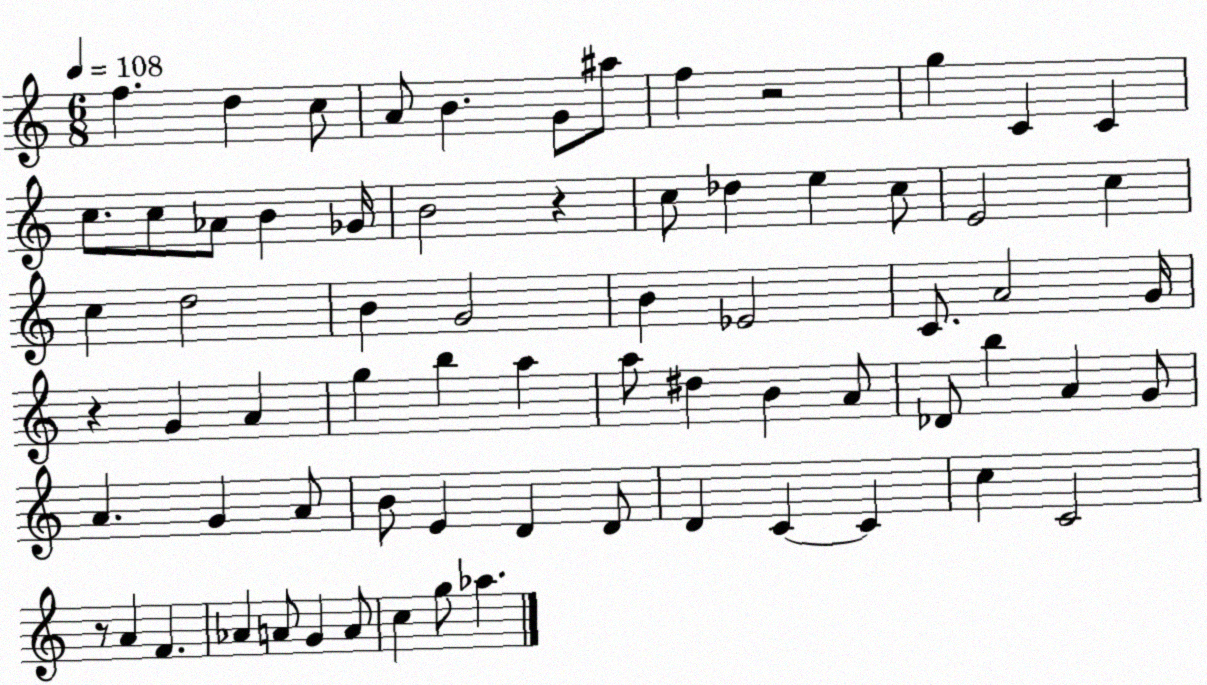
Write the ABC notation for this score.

X:1
T:
M:6/8
L:1/8
Q:1/4=108
K:C
f3 d2 c | A B3 G ^a | f2 z4 | g2 C2 C2 |
c3/2 c _A B2 _G/2 | B4 z2 | c _d2 e2 c | E4 c2 |
c2 d4 | B2 G4 | B2 _E4 | C3/2 A4 G/2 |
z2 G2 A2 | g2 b2 a2 | a ^d2 B2 A | _D b2 A2 G |
A3 G2 A | B E2 D2 D | D2 C2- C2 | c2 C4 |
z A2 F3 | _A2 =A G2 =A | c2 g _a3 |]